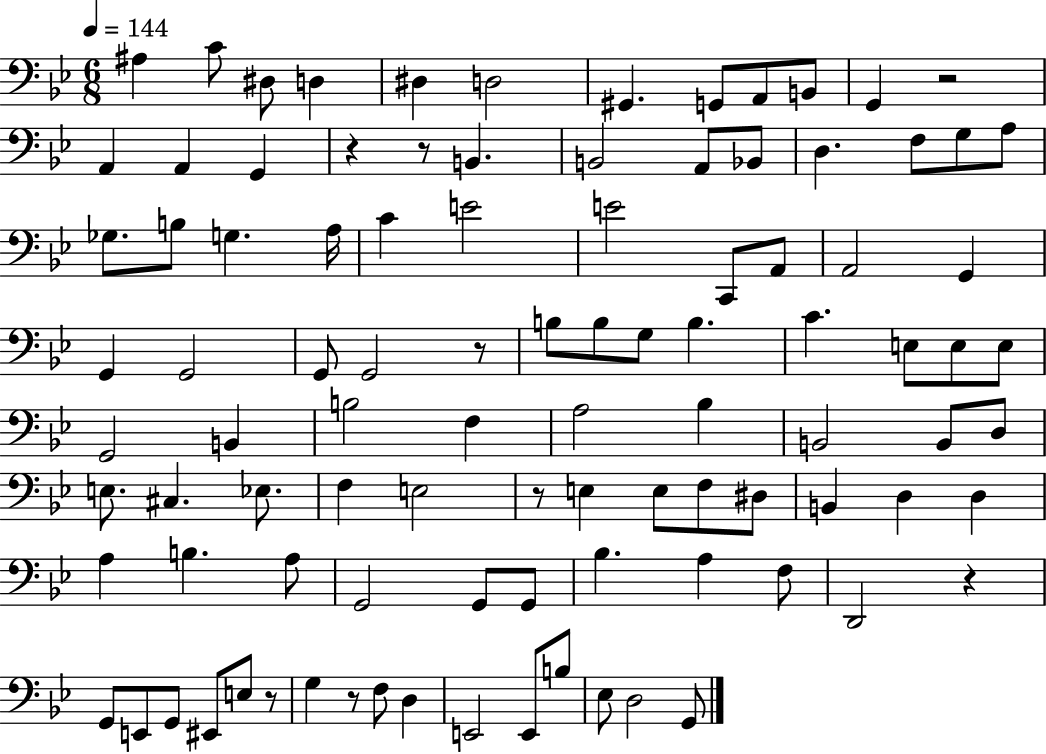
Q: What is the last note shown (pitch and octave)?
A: G2